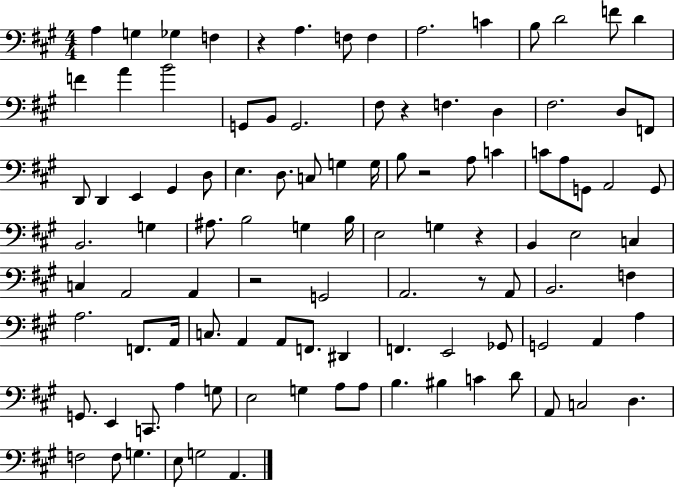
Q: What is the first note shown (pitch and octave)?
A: A3